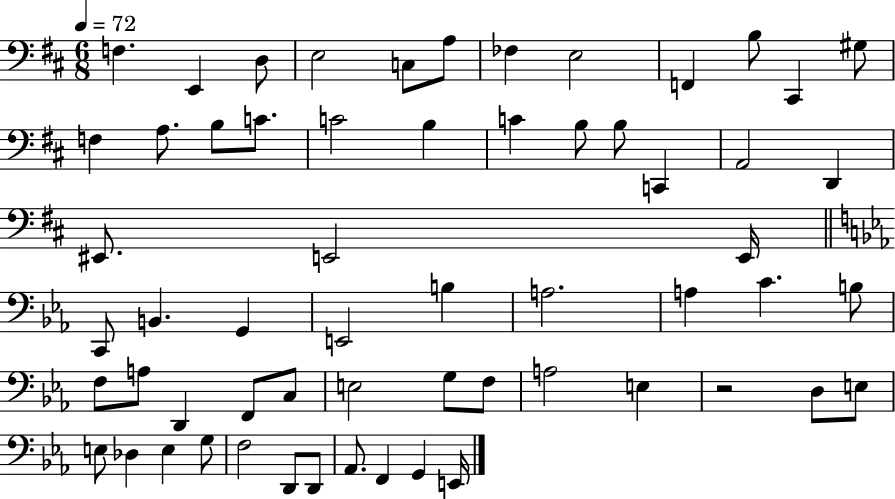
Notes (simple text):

F3/q. E2/q D3/e E3/h C3/e A3/e Fb3/q E3/h F2/q B3/e C#2/q G#3/e F3/q A3/e. B3/e C4/e. C4/h B3/q C4/q B3/e B3/e C2/q A2/h D2/q E#2/e. E2/h E2/s C2/e B2/q. G2/q E2/h B3/q A3/h. A3/q C4/q. B3/e F3/e A3/e D2/q F2/e C3/e E3/h G3/e F3/e A3/h E3/q R/h D3/e E3/e E3/e Db3/q E3/q G3/e F3/h D2/e D2/e Ab2/e. F2/q G2/q E2/s